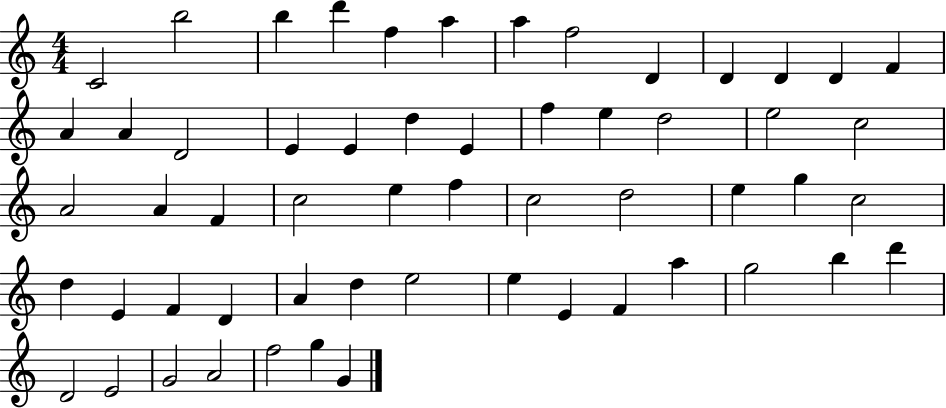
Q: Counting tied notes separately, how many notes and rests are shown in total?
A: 57